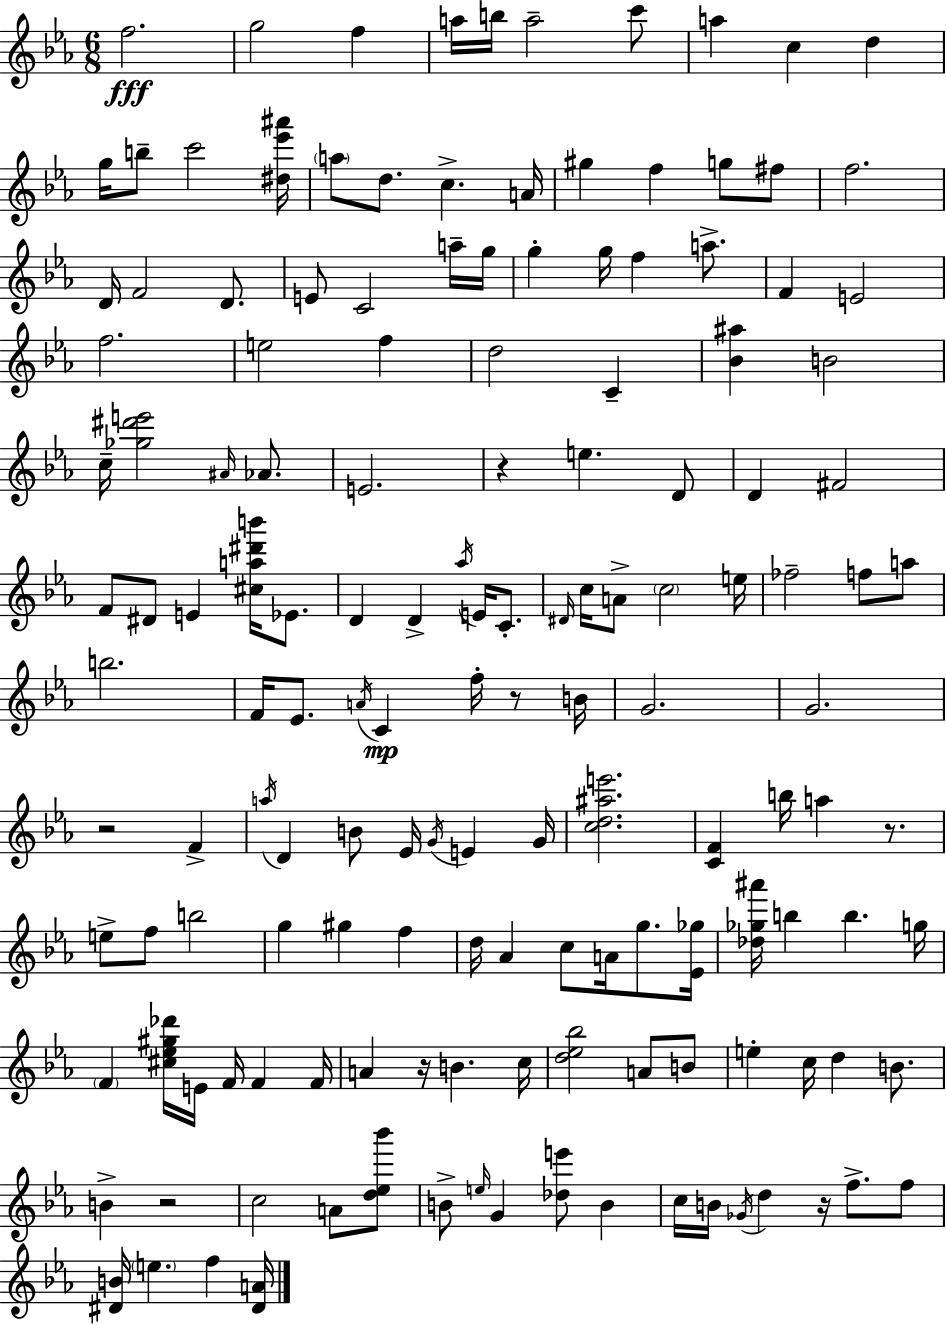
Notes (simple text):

F5/h. G5/h F5/q A5/s B5/s A5/h C6/e A5/q C5/q D5/q G5/s B5/e C6/h [D#5,Eb6,A#6]/s A5/e D5/e. C5/q. A4/s G#5/q F5/q G5/e F#5/e F5/h. D4/s F4/h D4/e. E4/e C4/h A5/s G5/s G5/q G5/s F5/q A5/e. F4/q E4/h F5/h. E5/h F5/q D5/h C4/q [Bb4,A#5]/q B4/h C5/s [Gb5,D#6,E6]/h {A#4/s} Ab4/e. E4/h. R/q E5/q. D4/e D4/q F#4/h F4/e D#4/e E4/q [C#5,A5,D#6,B6]/s Eb4/e. D4/q D4/q {Ab5/s} E4/s C4/e. {D#4/s} C5/s A4/e C5/h E5/s Fb5/h F5/e A5/e B5/h. F4/s Eb4/e. {A4/s} C4/q F5/s R/e B4/s G4/h. G4/h. R/h F4/q {A5/s} D4/q B4/e Eb4/s {G4/s} E4/q G4/s [C5,D5,A#5,E6]/h. [C4,F4]/q B5/s A5/q R/e. E5/e F5/e B5/h G5/q G#5/q F5/q D5/s Ab4/q C5/e A4/s G5/e. [Eb4,Gb5]/s [Db5,Gb5,A#6]/s B5/q B5/q. G5/s F4/q [C#5,Eb5,G#5,Db6]/s E4/s F4/s F4/q F4/s A4/q R/s B4/q. C5/s [D5,Eb5,Bb5]/h A4/e B4/e E5/q C5/s D5/q B4/e. B4/q R/h C5/h A4/e [D5,Eb5,Bb6]/e B4/e {E5/s} G4/q [Db5,E6]/e B4/q C5/s B4/s {Gb4/s} D5/q R/s F5/e. F5/e [D#4,B4]/s E5/q. F5/q [D#4,A4]/s